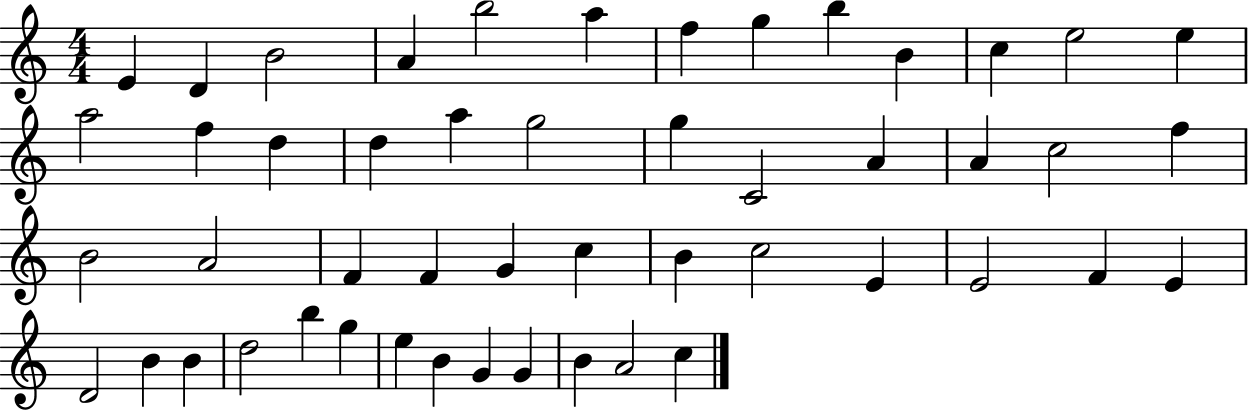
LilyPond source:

{
  \clef treble
  \numericTimeSignature
  \time 4/4
  \key c \major
  e'4 d'4 b'2 | a'4 b''2 a''4 | f''4 g''4 b''4 b'4 | c''4 e''2 e''4 | \break a''2 f''4 d''4 | d''4 a''4 g''2 | g''4 c'2 a'4 | a'4 c''2 f''4 | \break b'2 a'2 | f'4 f'4 g'4 c''4 | b'4 c''2 e'4 | e'2 f'4 e'4 | \break d'2 b'4 b'4 | d''2 b''4 g''4 | e''4 b'4 g'4 g'4 | b'4 a'2 c''4 | \break \bar "|."
}